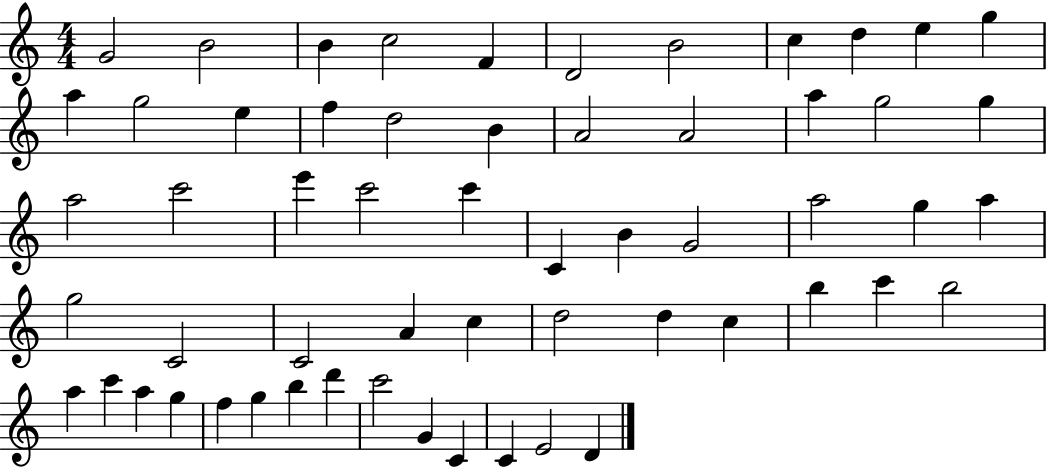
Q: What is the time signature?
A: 4/4